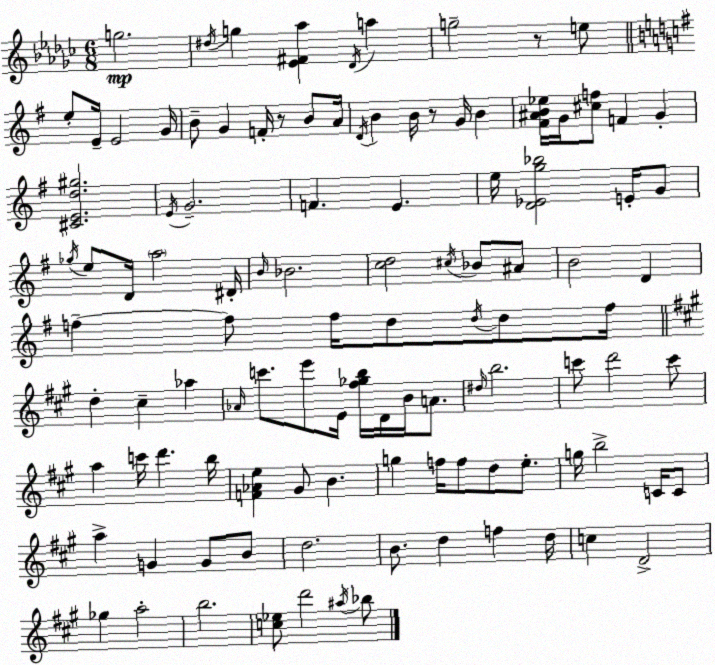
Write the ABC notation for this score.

X:1
T:
M:6/8
L:1/8
K:Ebm
!mp!=g6 | {/^d/2} =g2 [E^Fa]2 {/_D/2} =a2 | !tenuto!=g4 z =e ||
K:G
.e !tenuto!E/2 E4 G/2 | !tenuto!B G2 .=F/2 z B A/2 | {/D/2} B2 B/2 z G/2 B2 | [F^AB_e]/2 G/2 [^c=f] =F2 .G2 |
[^CEd^g]6 | {/E/2} !tenuto!G6 | =F3 E3 | e/2 [D_Eg_b]4 .=E/2 G |
{/_g/2} e D/2 a4 .^D/2 | {B/2} _B6 | [cd]4 {/^c/2} _B ^A | B4 D2 |
!tenuto!=f2- =f =f/2 d {/d/2} d =f/2 ||
K:A
.d2 !tenuto!c2 _a2 | {_A/2} =c'3/2 e' E/2 [f_gb]/2 D/2 B/2 =A3/2 | {^d/2} b6 | =c' d'4 =c' |
a2 =c'/2 d'3 b/2 | [=F_Ae]2 G B3 | =g2 =f/2 =f d .e3/2 | =g/2 !accent!b4 =C/2 =C |
!accent!a2 =G2 =G B | d6 | B3/2 d2 =f2 d/2 | =c2 !accent!D4 |
_g2 .a4 | b6 | [=c_e] d'4 {/^a/2} _b |]